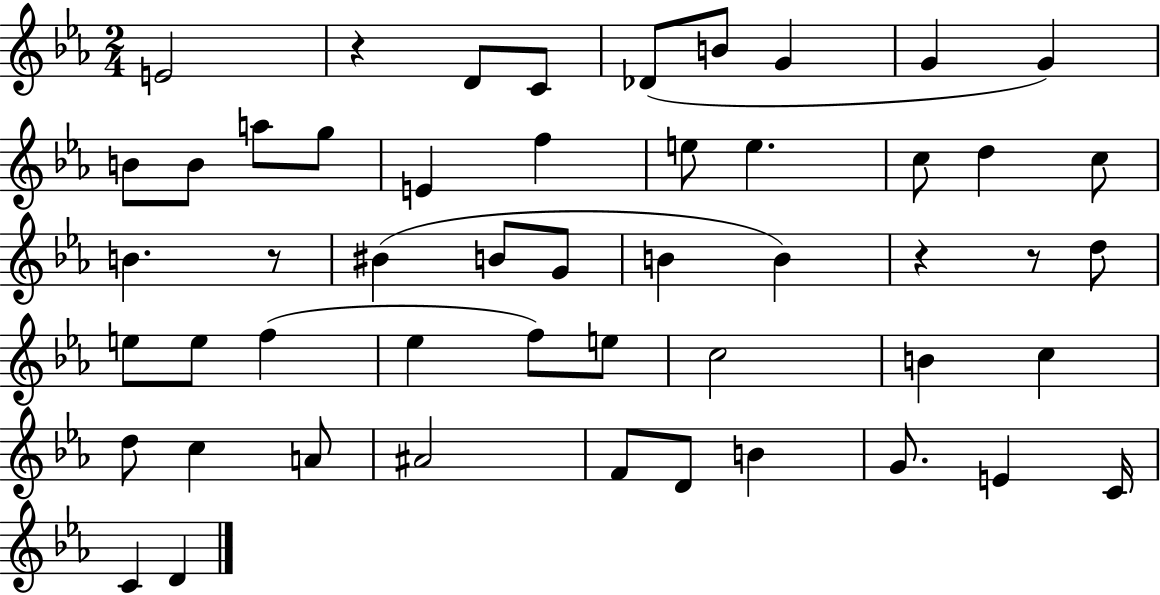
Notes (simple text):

E4/h R/q D4/e C4/e Db4/e B4/e G4/q G4/q G4/q B4/e B4/e A5/e G5/e E4/q F5/q E5/e E5/q. C5/e D5/q C5/e B4/q. R/e B#4/q B4/e G4/e B4/q B4/q R/q R/e D5/e E5/e E5/e F5/q Eb5/q F5/e E5/e C5/h B4/q C5/q D5/e C5/q A4/e A#4/h F4/e D4/e B4/q G4/e. E4/q C4/s C4/q D4/q